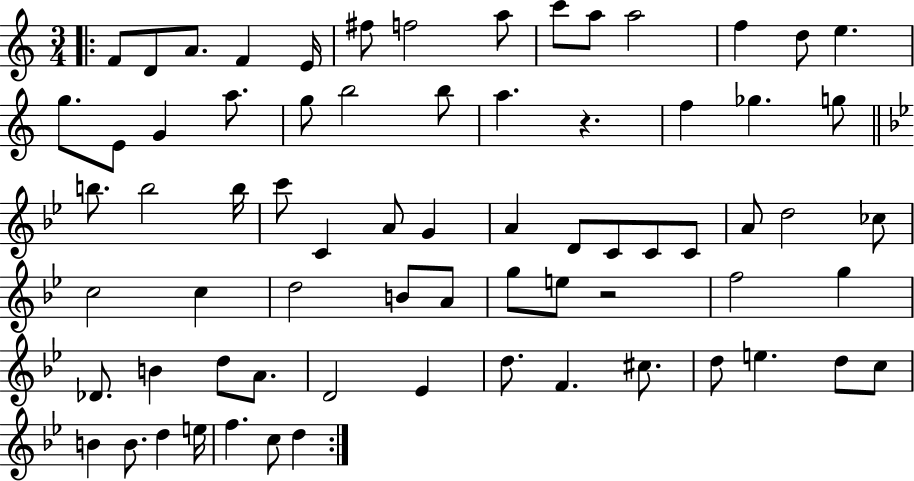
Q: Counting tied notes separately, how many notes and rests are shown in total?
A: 71